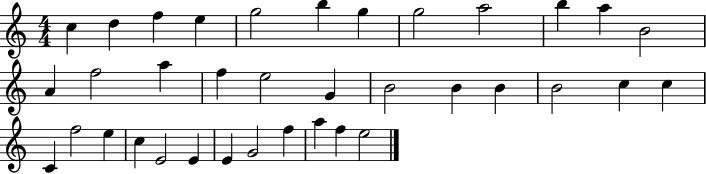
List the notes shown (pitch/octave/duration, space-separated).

C5/q D5/q F5/q E5/q G5/h B5/q G5/q G5/h A5/h B5/q A5/q B4/h A4/q F5/h A5/q F5/q E5/h G4/q B4/h B4/q B4/q B4/h C5/q C5/q C4/q F5/h E5/q C5/q E4/h E4/q E4/q G4/h F5/q A5/q F5/q E5/h